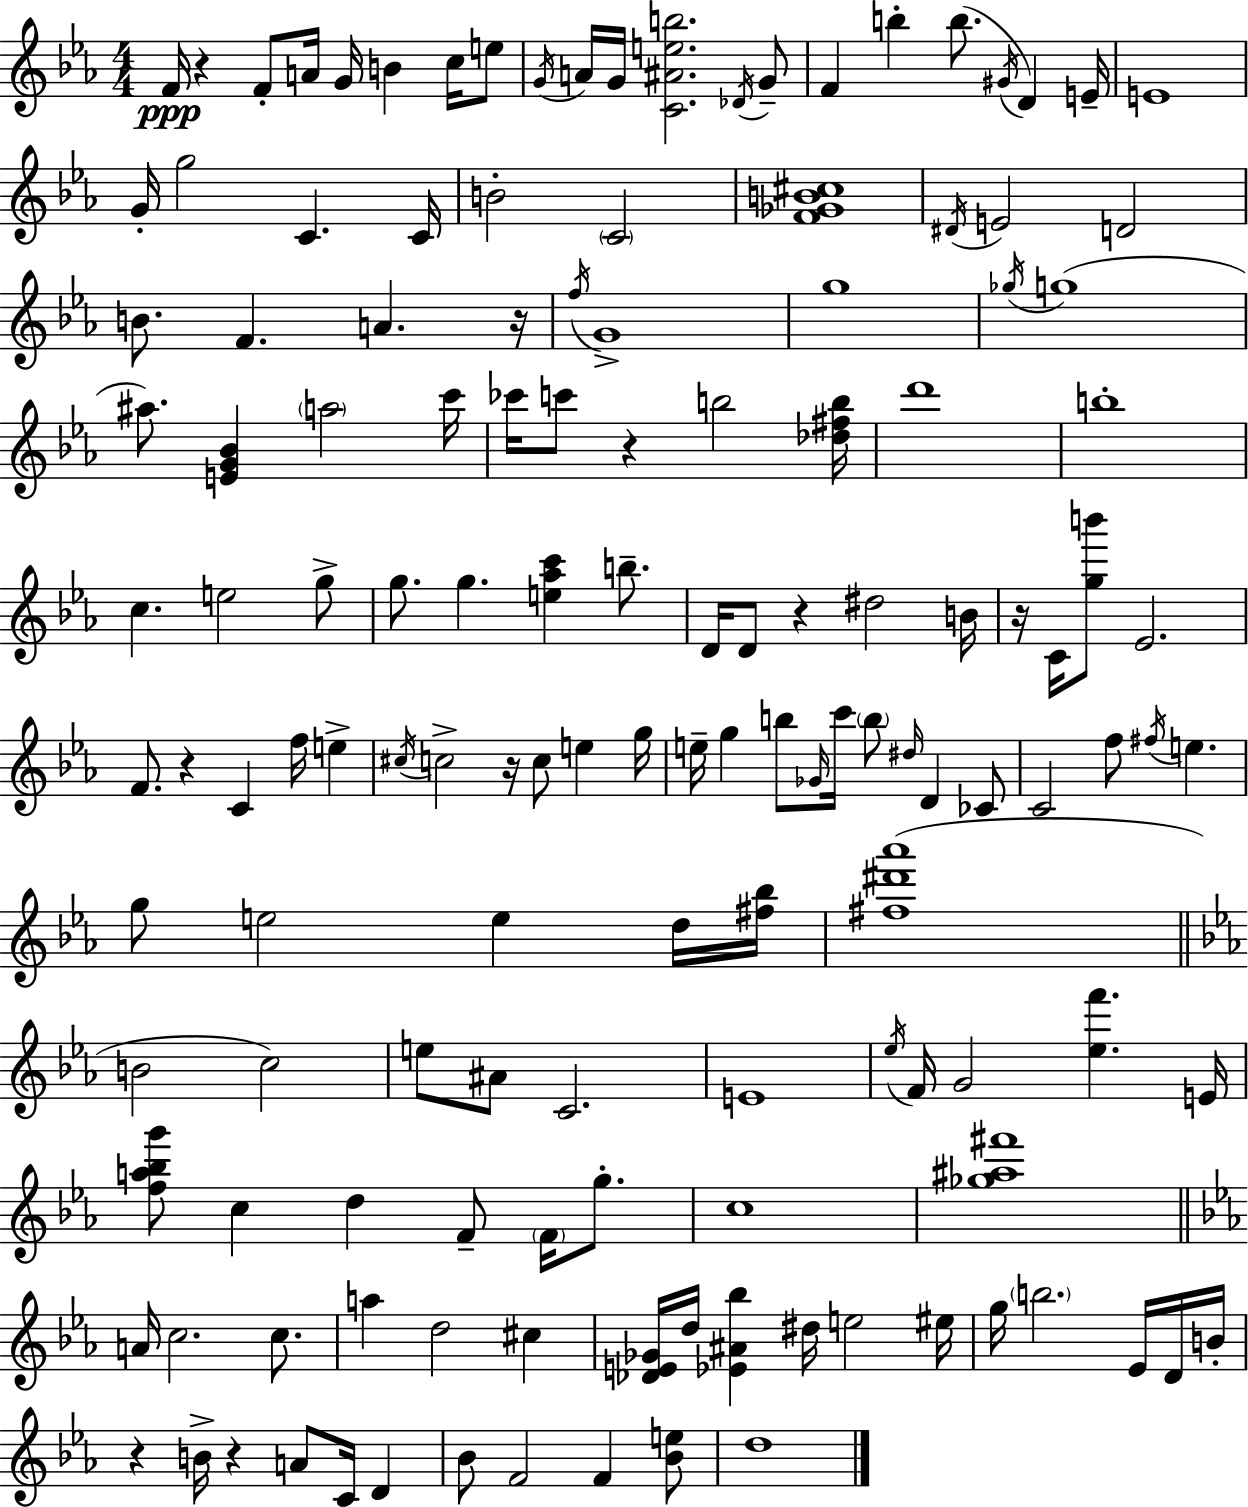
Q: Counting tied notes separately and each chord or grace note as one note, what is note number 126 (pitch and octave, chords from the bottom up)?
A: B4